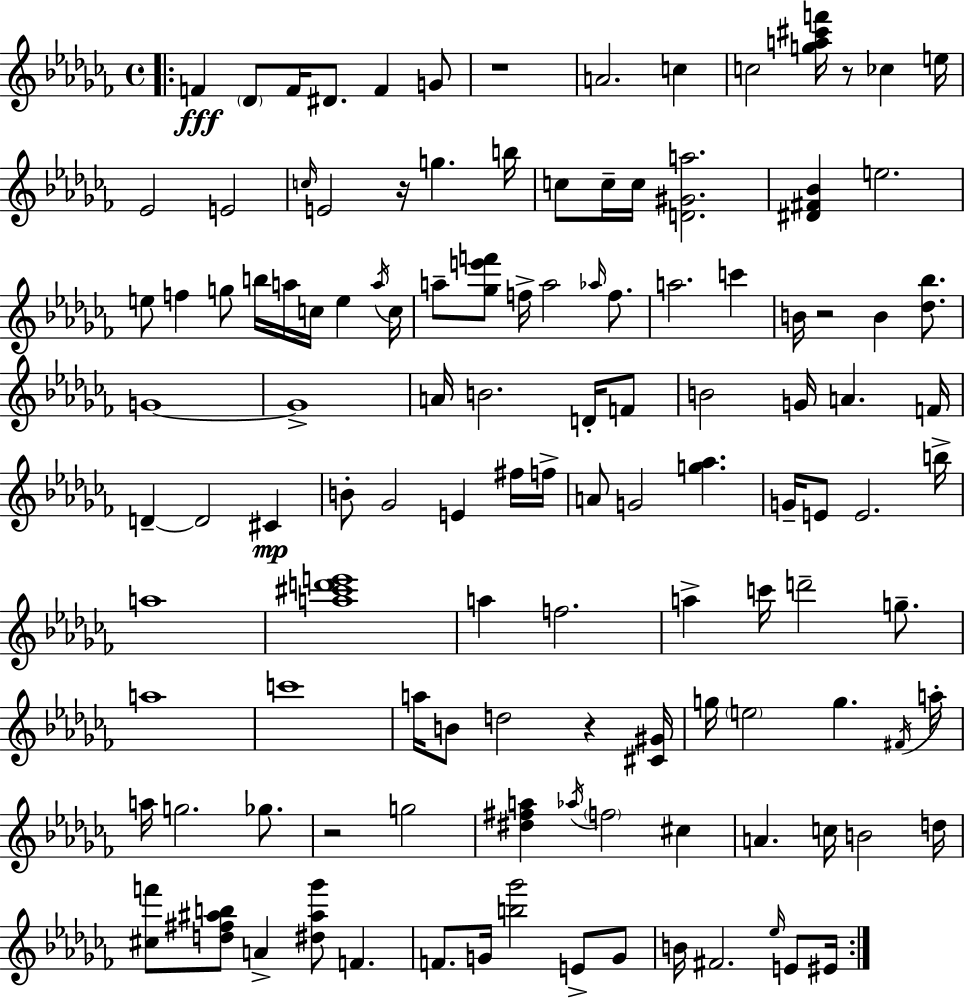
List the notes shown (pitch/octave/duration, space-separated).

F4/q Db4/e F4/s D#4/e. F4/q G4/e R/w A4/h. C5/q C5/h [G5,A5,C#6,F6]/s R/e Cb5/q E5/s Eb4/h E4/h {C5/s} E4/h R/s G5/q. B5/s C5/e C5/s C5/s [D4,G#4,A5]/h. [D#4,F#4,Bb4]/q E5/h. E5/e F5/q G5/e B5/s A5/s C5/s E5/q {A5/s} C5/s A5/e [Gb5,E6,F6]/e F5/s A5/h {Ab5/s} F5/e. A5/h. C6/q B4/s R/h B4/q [Db5,Bb5]/e. G4/w G4/w A4/s B4/h. D4/s F4/e B4/h G4/s A4/q. F4/s D4/q D4/h C#4/q B4/e Gb4/h E4/q F#5/s F5/s A4/e G4/h [G5,Ab5]/q. G4/s E4/e E4/h. B5/s A5/w [A5,C#6,D6,E6]/w A5/q F5/h. A5/q C6/s D6/h G5/e. A5/w C6/w A5/s B4/e D5/h R/q [C#4,G#4]/s G5/s E5/h G5/q. {F#4/s} A5/s A5/s G5/h. Gb5/e. R/h G5/h [D#5,F#5,A5]/q {Ab5/s} F5/h C#5/q A4/q. C5/s B4/h D5/s [C#5,F6]/e [D5,F#5,A#5,B5]/e A4/q [D#5,A#5,Gb6]/e F4/q. F4/e. G4/s [B5,Gb6]/h E4/e G4/e B4/s F#4/h. {Eb5/s} E4/e E#4/s